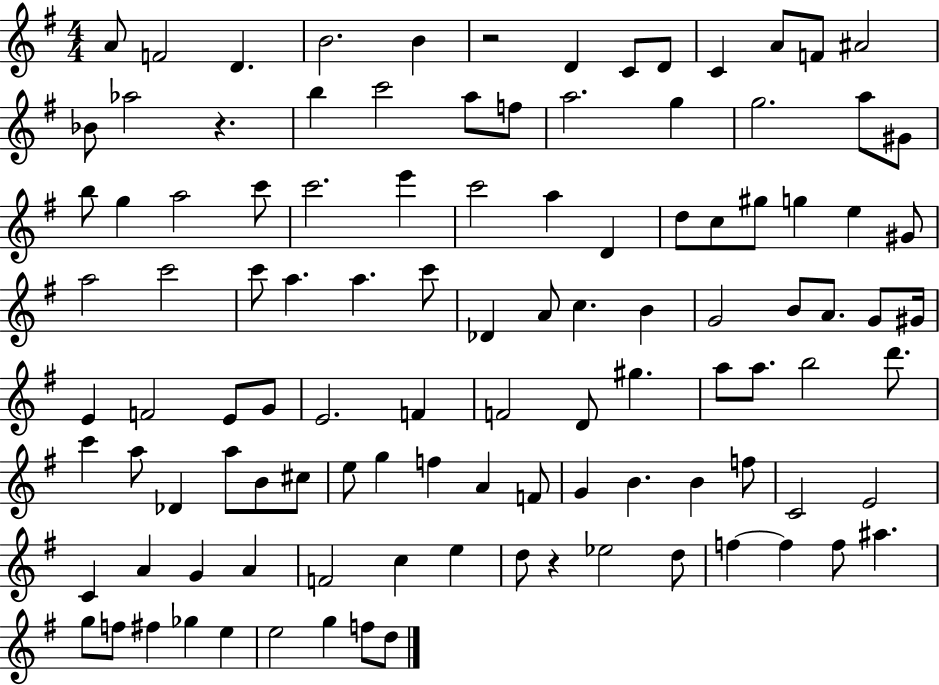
A4/e F4/h D4/q. B4/h. B4/q R/h D4/q C4/e D4/e C4/q A4/e F4/e A#4/h Bb4/e Ab5/h R/q. B5/q C6/h A5/e F5/e A5/h. G5/q G5/h. A5/e G#4/e B5/e G5/q A5/h C6/e C6/h. E6/q C6/h A5/q D4/q D5/e C5/e G#5/e G5/q E5/q G#4/e A5/h C6/h C6/e A5/q. A5/q. C6/e Db4/q A4/e C5/q. B4/q G4/h B4/e A4/e. G4/e G#4/s E4/q F4/h E4/e G4/e E4/h. F4/q F4/h D4/e G#5/q. A5/e A5/e. B5/h D6/e. C6/q A5/e Db4/q A5/e B4/e C#5/e E5/e G5/q F5/q A4/q F4/e G4/q B4/q. B4/q F5/e C4/h E4/h C4/q A4/q G4/q A4/q F4/h C5/q E5/q D5/e R/q Eb5/h D5/e F5/q F5/q F5/e A#5/q. G5/e F5/e F#5/q Gb5/q E5/q E5/h G5/q F5/e D5/e